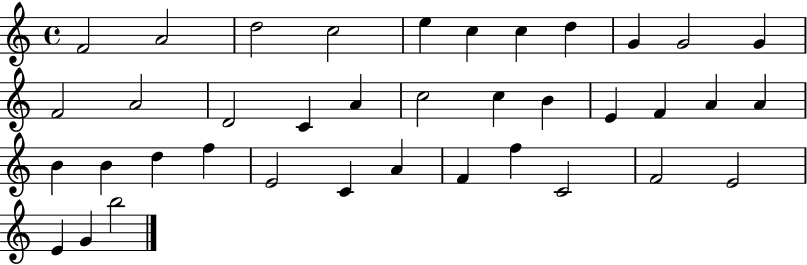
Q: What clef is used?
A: treble